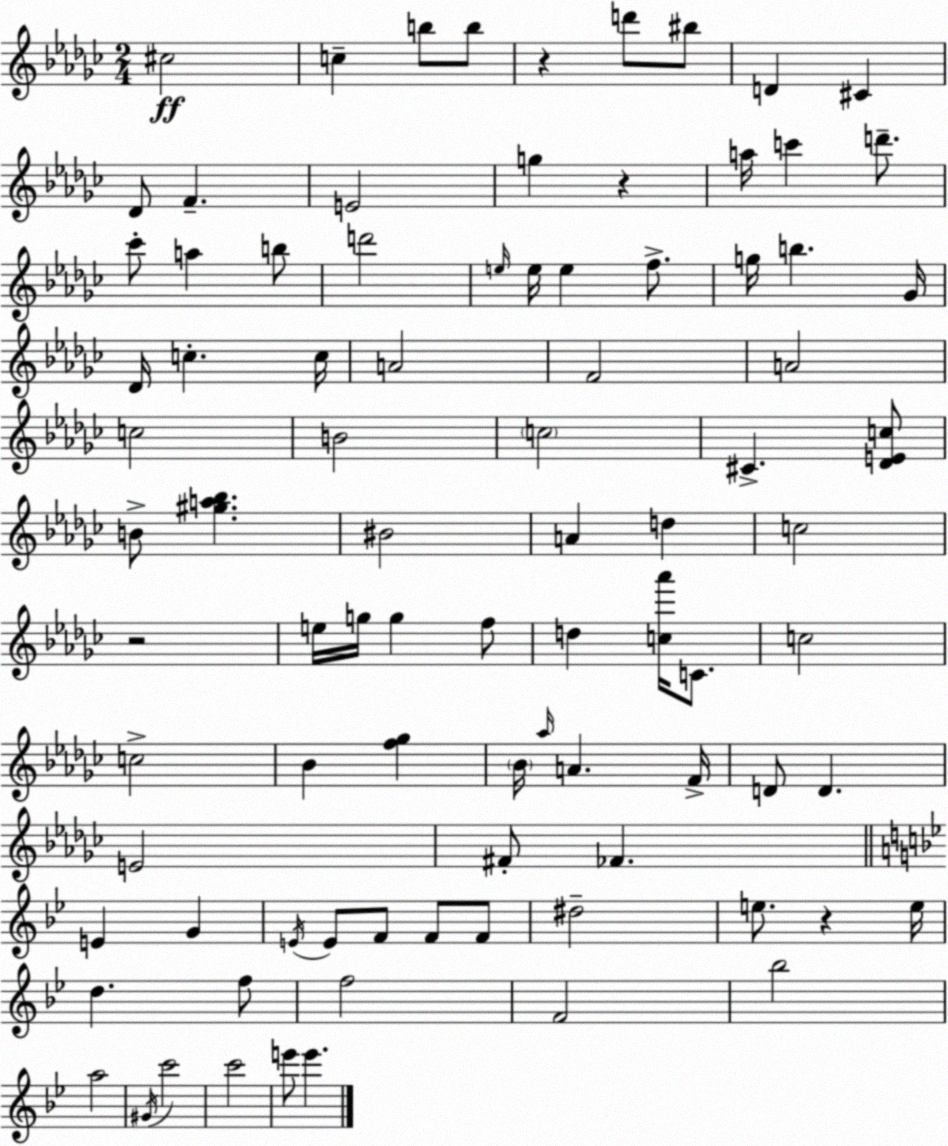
X:1
T:
M:2/4
L:1/8
K:Ebm
!ff!^c4 | !tenuto!=c2 =b =b | z2 =d' ^b | =D2 ^C2 |
D !tenuto!F3 | =E4 | =g2 z2 | =a/2 =c'2 !tenuto!=d'3/2 |
.c' =a2 =b | =d'4 | {=e/2} =e/2 =e2 !accent!f3/2 | =g/2 =b3 _G/2 |
D/2 .=c3 =c/2 | =A4 | F4 | =A4 |
=c4 | =B4 | =c4 | !accent!^C3 [D=E=c] |
!accent!=B [^g=a_b]3 | ^B4 | =A2 =d2 | =c4 |
z4 | =e/2 =g/2 =g2 f | =d2 [=ca']/2 =C3/2 | =c4 |
!accent!=c4 | B2 [fg]2 | B/2 {a/2} =A3 !accent!F/2 | =D =D3 |
=E4 | .^F _F3 ||
K:Bb
=E2 G2 | {/=E/2} =E F F F | !tenuto!^d4 | =e3/2 z2 =e/2 |
d3 f | f4 | F4 | b4 |
a4 | {/^G/2} c'4 | c'4 | =e' =e'3 |]